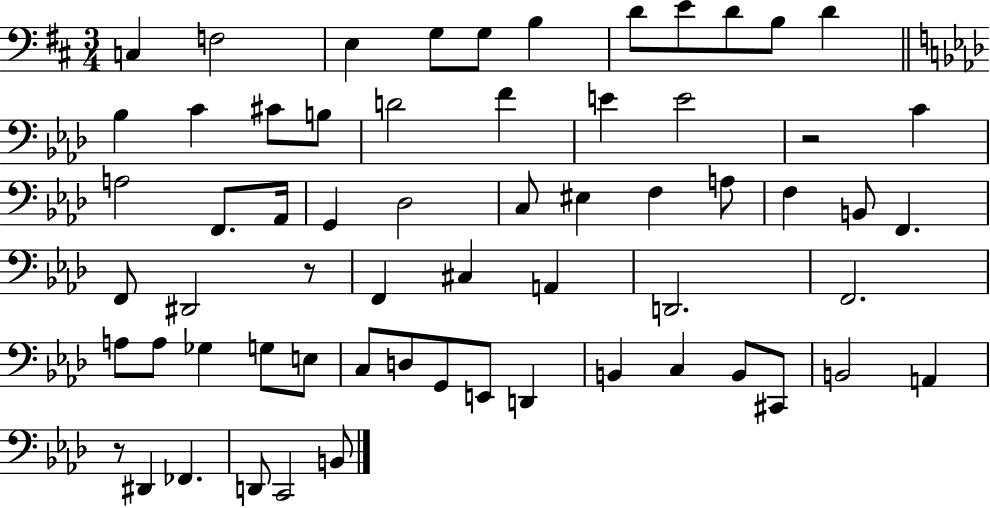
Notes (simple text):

C3/q F3/h E3/q G3/e G3/e B3/q D4/e E4/e D4/e B3/e D4/q Bb3/q C4/q C#4/e B3/e D4/h F4/q E4/q E4/h R/h C4/q A3/h F2/e. Ab2/s G2/q Db3/h C3/e E#3/q F3/q A3/e F3/q B2/e F2/q. F2/e D#2/h R/e F2/q C#3/q A2/q D2/h. F2/h. A3/e A3/e Gb3/q G3/e E3/e C3/e D3/e G2/e E2/e D2/q B2/q C3/q B2/e C#2/e B2/h A2/q R/e D#2/q Fb2/q. D2/e C2/h B2/e